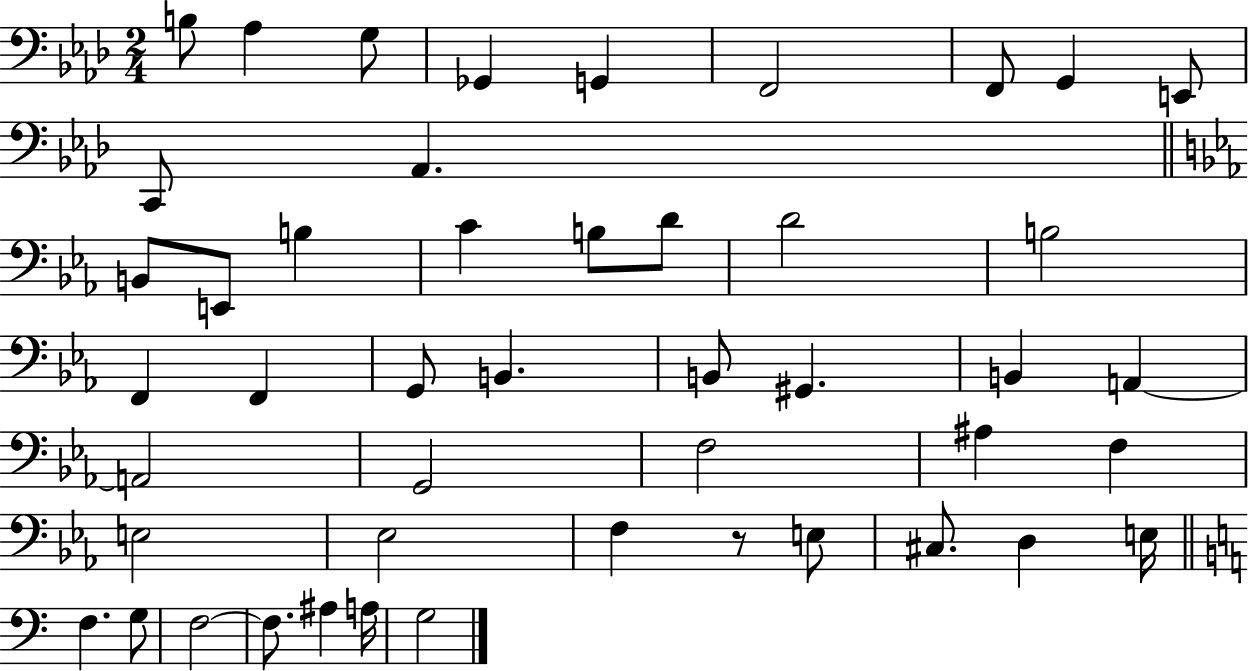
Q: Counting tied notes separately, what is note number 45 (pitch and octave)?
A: A3